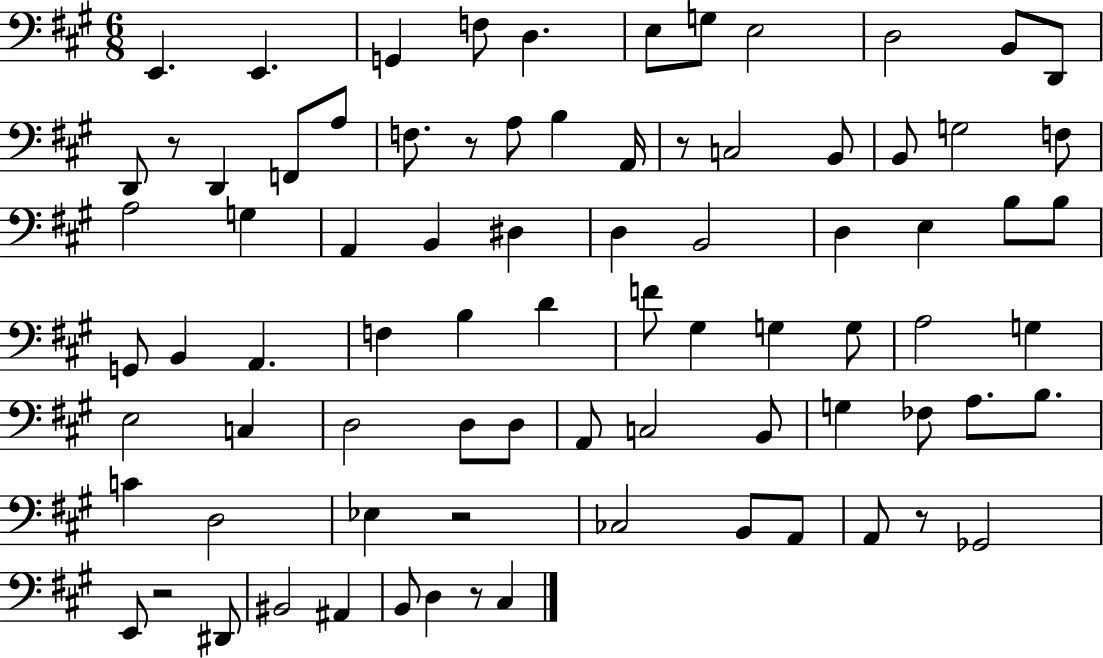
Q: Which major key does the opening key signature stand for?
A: A major